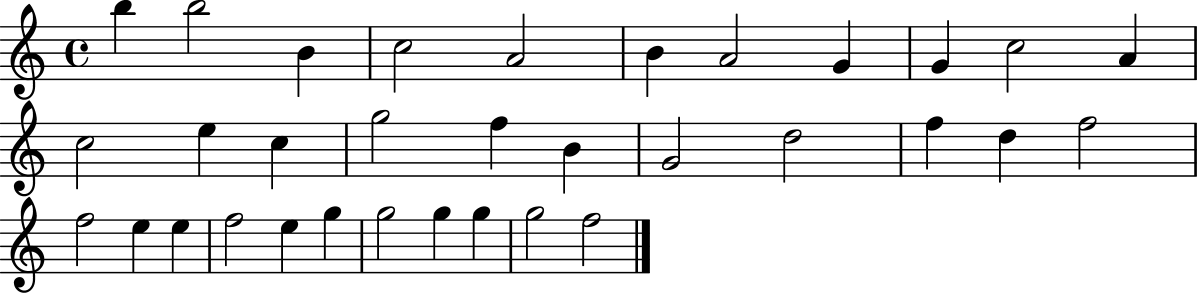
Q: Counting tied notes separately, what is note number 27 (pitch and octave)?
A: E5